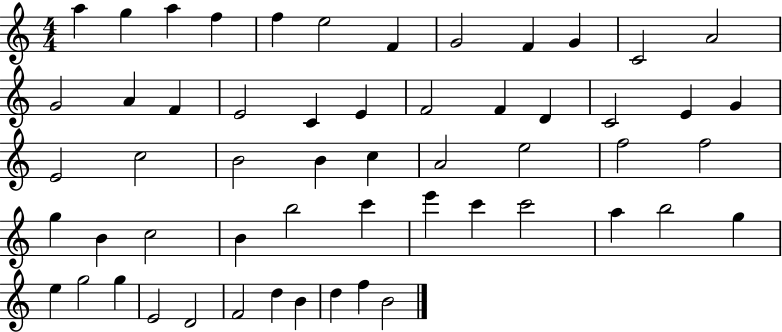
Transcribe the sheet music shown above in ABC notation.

X:1
T:
M:4/4
L:1/8
K:C
a2 g2 a2 f2 | f2 e4 F2 | G4 F2 G2 | C4 A4 |
G4 A2 F2 | E4 C2 E2 | F4 F2 D2 | C4 E2 G2 |
E4 c4 | B4 B2 c2 | A4 e4 | f4 f4 |
g2 B2 c4 | B2 b4 c'2 | e'2 c'2 c'4 | a2 b4 g2 |
e2 g4 g2 | E4 D4 | F4 d2 B2 | d2 f2 B4 |]